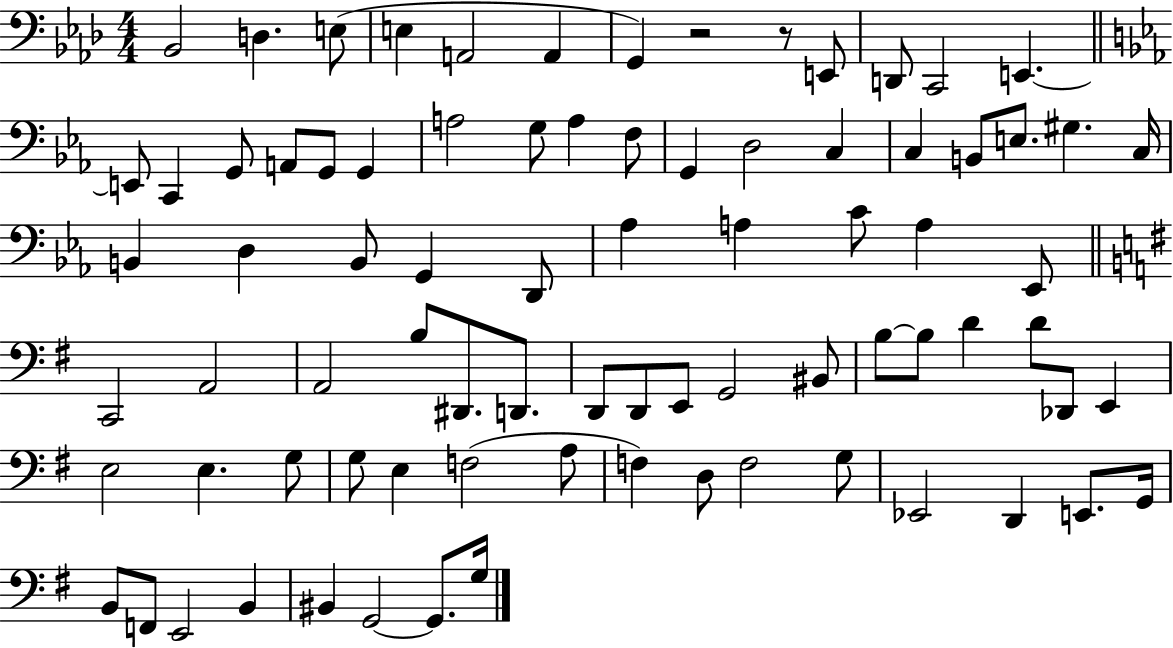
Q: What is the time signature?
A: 4/4